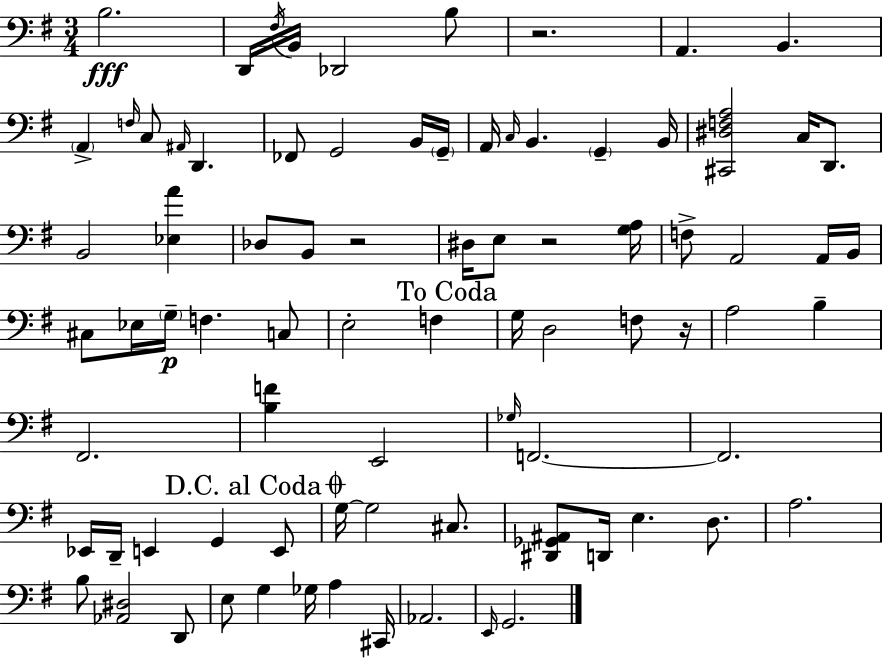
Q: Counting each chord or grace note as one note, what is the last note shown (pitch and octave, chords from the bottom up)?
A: G2